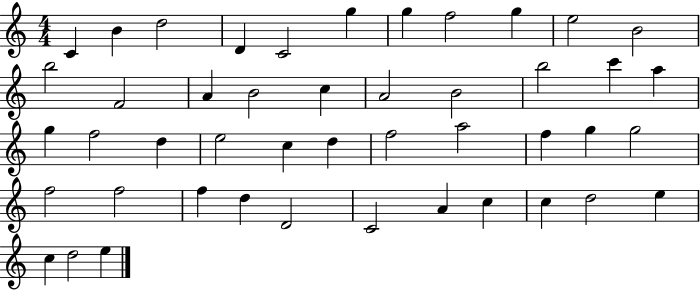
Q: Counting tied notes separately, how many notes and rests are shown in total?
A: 46